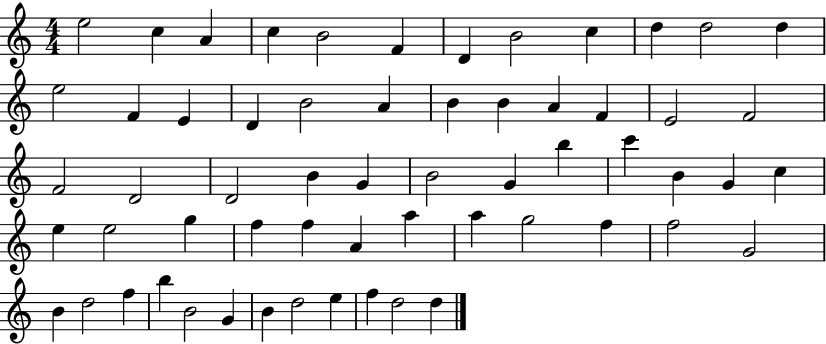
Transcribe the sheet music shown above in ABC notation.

X:1
T:
M:4/4
L:1/8
K:C
e4 c2 A2 | c2 B4 F2 | D2 B4 c2 | d2 d4 d2 |
e4 F2 E2 | D2 B4 A2 | B2 B2 A2 F2 | E4 F4 |
F4 D4 | D4 B2 G2 | B4 G2 b2 | c'2 B2 G2 c2 |
e2 e4 g2 | f2 f2 A2 a2 | a2 g4 f2 | f4 G4 |
B2 d4 f2 | b2 B4 G2 | B2 d4 e2 | f2 d4 d2 |]